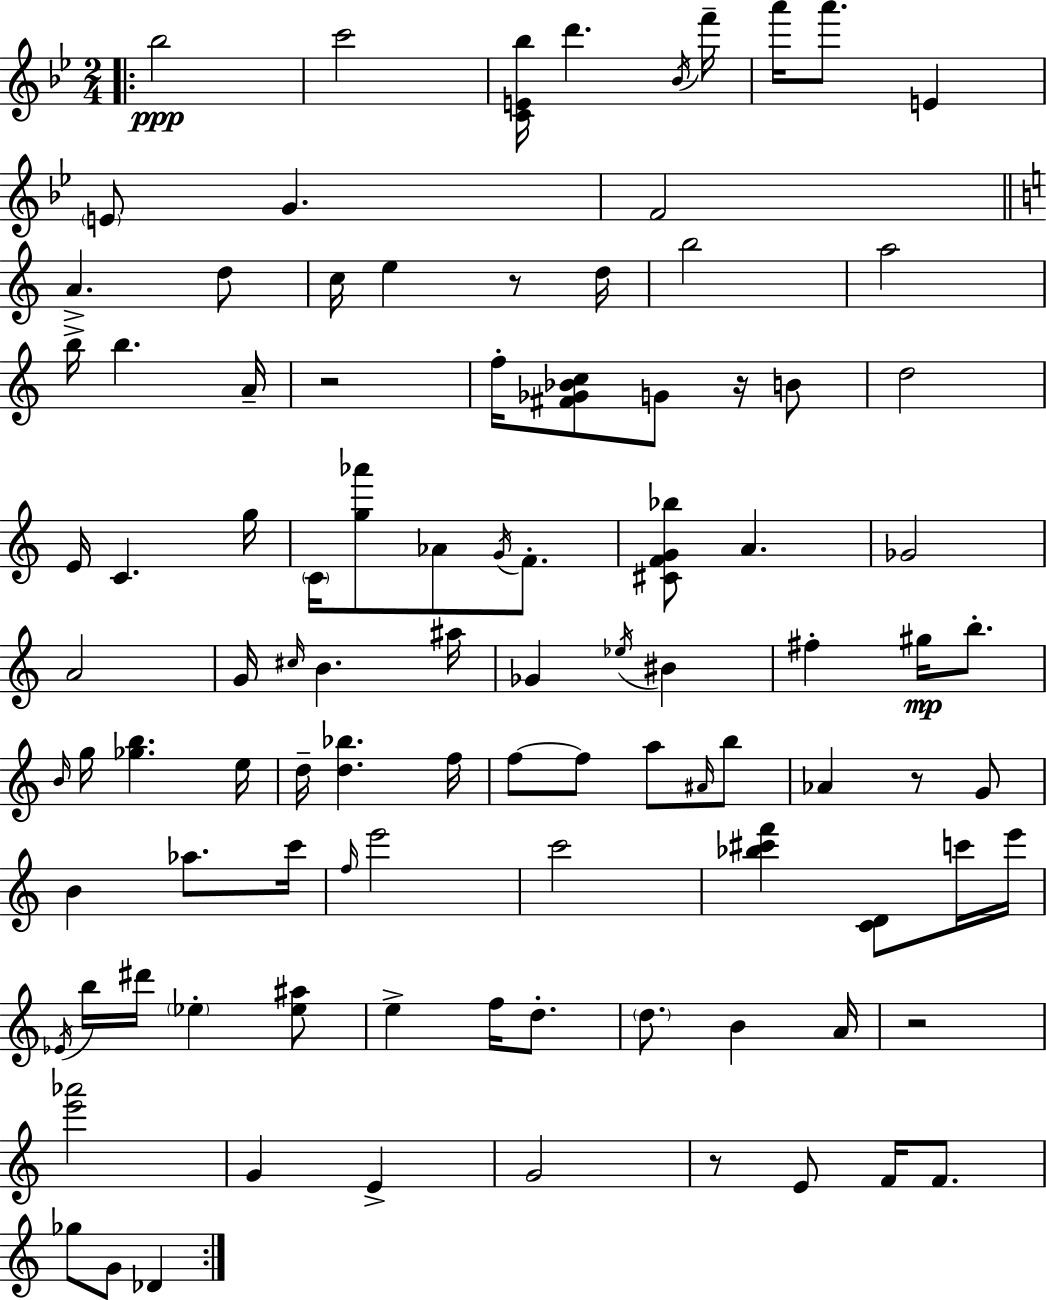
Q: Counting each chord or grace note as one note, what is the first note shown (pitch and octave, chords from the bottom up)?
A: Bb5